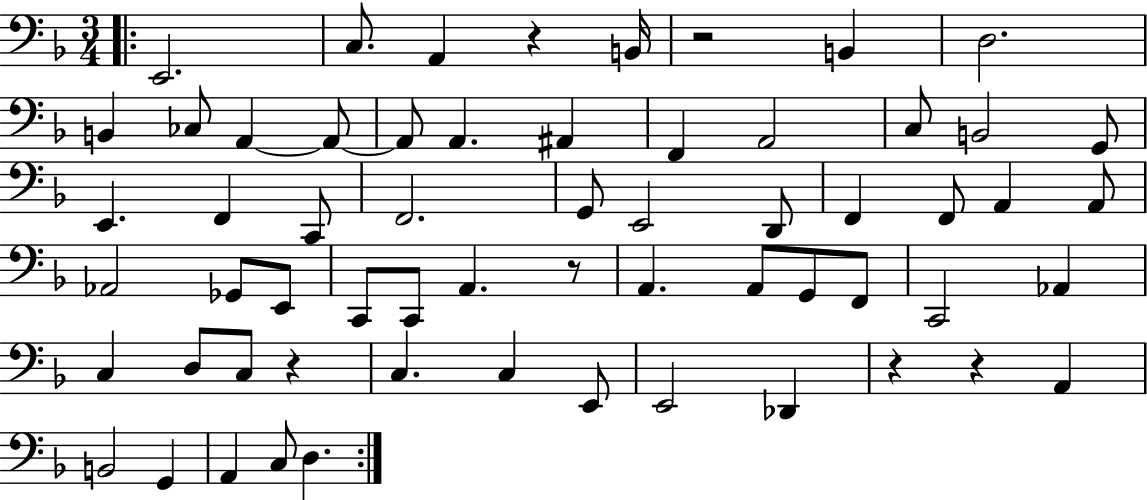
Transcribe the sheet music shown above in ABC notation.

X:1
T:
M:3/4
L:1/8
K:F clef=bass
|: E,,6 | C,3/2 A,,2 z2 =B,,/2 | z4 =B,,2 | D,6 |
=B,,2 _C, A,,2- A,,- | A,, A,,3 ^A,,2 | F,,2 A,,4 | C, =B,,4 G,, |
E,,3 F,,2 C,, | F,,6 | G,, E,,4 D,, | F,,2 F,, A,,2 A,, |
_A,,4 _G,, E,, | C,, C,, A,,3 z | A,,3 A,, G,, F,, | C,,4 _A,,2 |
C,2 D, C, z2 | C,3 C,2 E,, | E,,4 _D,,2 | z2 z2 A,,2 |
=B,,4 G,,2 | A,,2 C, D,3 :|